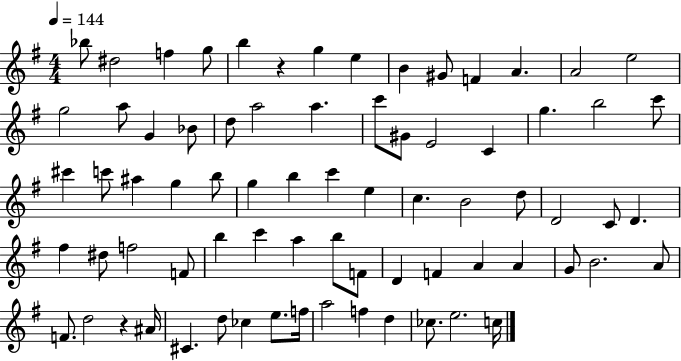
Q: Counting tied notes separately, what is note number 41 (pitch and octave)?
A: C4